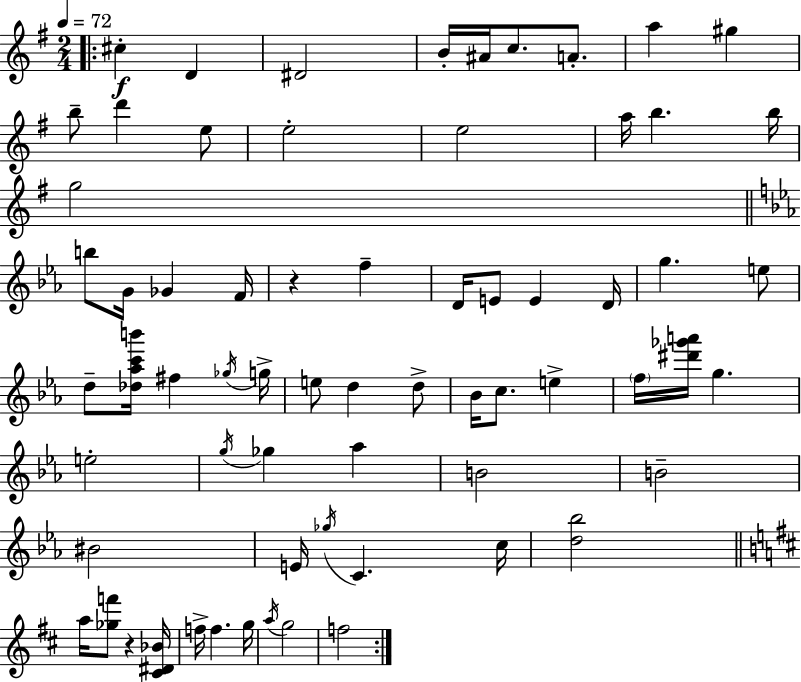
X:1
T:
M:2/4
L:1/8
Q:1/4=72
K:Em
|: !f!.^c2 D2 | ^D4 | .B/2 ^A/2 c3/2 .=A3/2 | a2 ^g2 |
!tenuto!b d'2 e | .e4 | e4 | a/2 b3 b/2 |
g4 ||
K:Eb
=b G/2 _G2 F/2 | z2 !tenuto!f2 | D/2 =E =E2 D/2 | g3 =e |
!tenuto!d [_dac'=b']/2 ^f2 {/_g/2} !accent!=g/2 | =e d2 !accent!d | B/2 c3/2 !accent!=e2 | f/2 [^d'_g'=a']/2 =g3 |
.=e4 | {/g/2} _g2 a2 | =B4 | !tenuto!=B4 |
^B4 | =E/2 {/_g/2} C3 c/2 | [db]4 ||
K:Bm
a/2 [_g=f'] z2 [C^D_B]/2 | !accent!=f/2 =f3 g/2 | {/a/2} g4 | =f4 :|